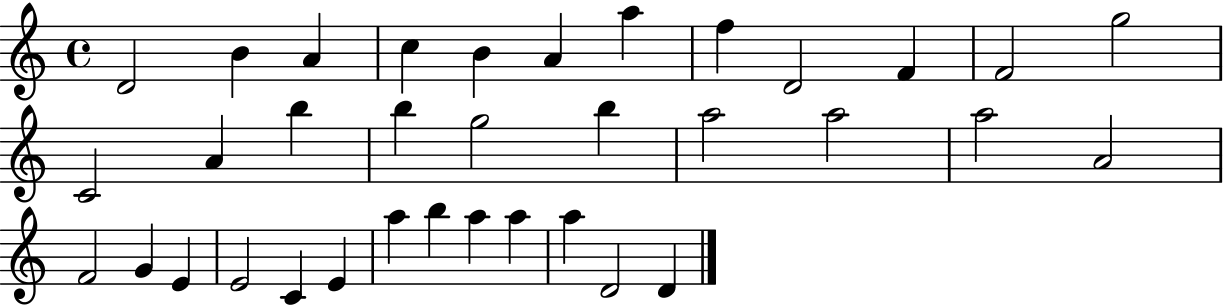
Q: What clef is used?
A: treble